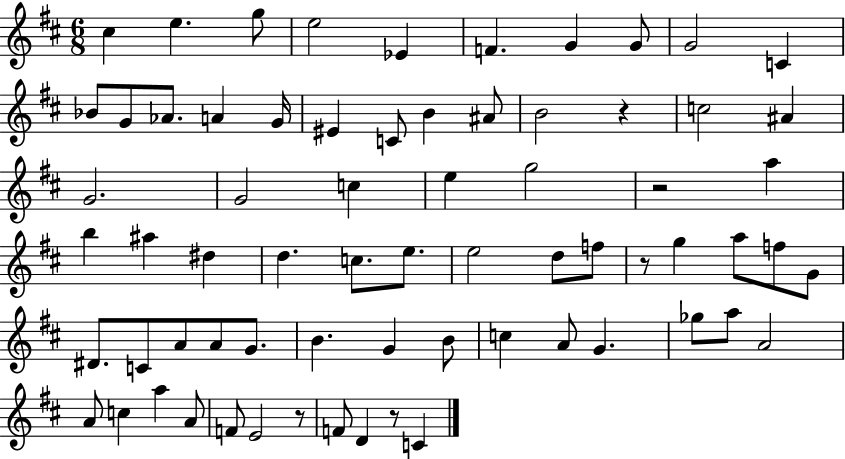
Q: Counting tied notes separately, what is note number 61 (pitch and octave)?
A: E4